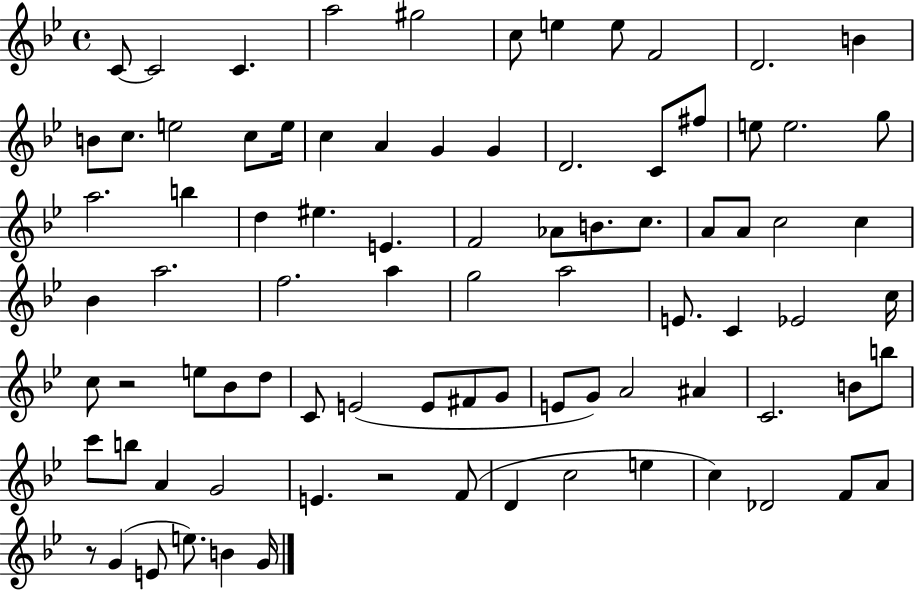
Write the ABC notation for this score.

X:1
T:
M:C
L:1/8
K:Bb
C- C4 C3 | a4 ^g4 | c =e2 =e F4 | D6 =B2 |
=B c3/2 =e4 c =e/2 | c2 A2 G2 G2 | D6 C ^f | =e =e6 g |
a6 =b2 | d2 ^e3 =E3 | F4 _A =B3/2 c3/2 | A A c4 c2 |
B2 a6 | f6 a2 | g4 a4 | =E3/2 C2 _E4 c/2 |
c z4 =e B d | C (=E4 =E ^F G | =E G) A4 ^A2 | C6 =B =b |
c' =b A2 G4 | =E3 z4 (F | D2 c4 =e2 | c2) _D4 F A |
z (G2 =E =e3/2) =B2 G/2 |]